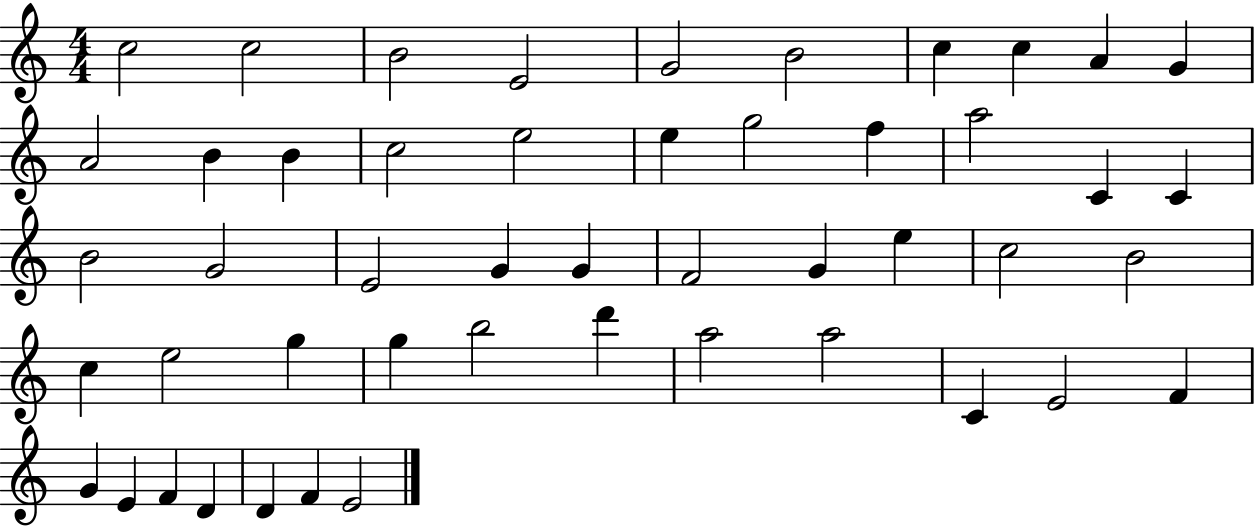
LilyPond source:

{
  \clef treble
  \numericTimeSignature
  \time 4/4
  \key c \major
  c''2 c''2 | b'2 e'2 | g'2 b'2 | c''4 c''4 a'4 g'4 | \break a'2 b'4 b'4 | c''2 e''2 | e''4 g''2 f''4 | a''2 c'4 c'4 | \break b'2 g'2 | e'2 g'4 g'4 | f'2 g'4 e''4 | c''2 b'2 | \break c''4 e''2 g''4 | g''4 b''2 d'''4 | a''2 a''2 | c'4 e'2 f'4 | \break g'4 e'4 f'4 d'4 | d'4 f'4 e'2 | \bar "|."
}